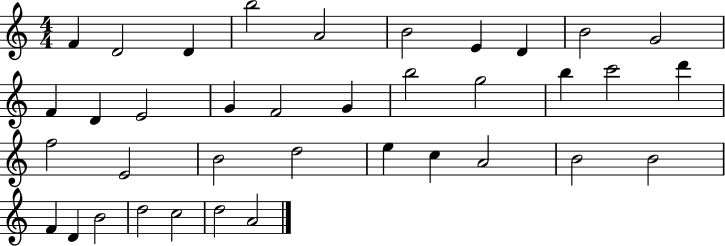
F4/q D4/h D4/q B5/h A4/h B4/h E4/q D4/q B4/h G4/h F4/q D4/q E4/h G4/q F4/h G4/q B5/h G5/h B5/q C6/h D6/q F5/h E4/h B4/h D5/h E5/q C5/q A4/h B4/h B4/h F4/q D4/q B4/h D5/h C5/h D5/h A4/h